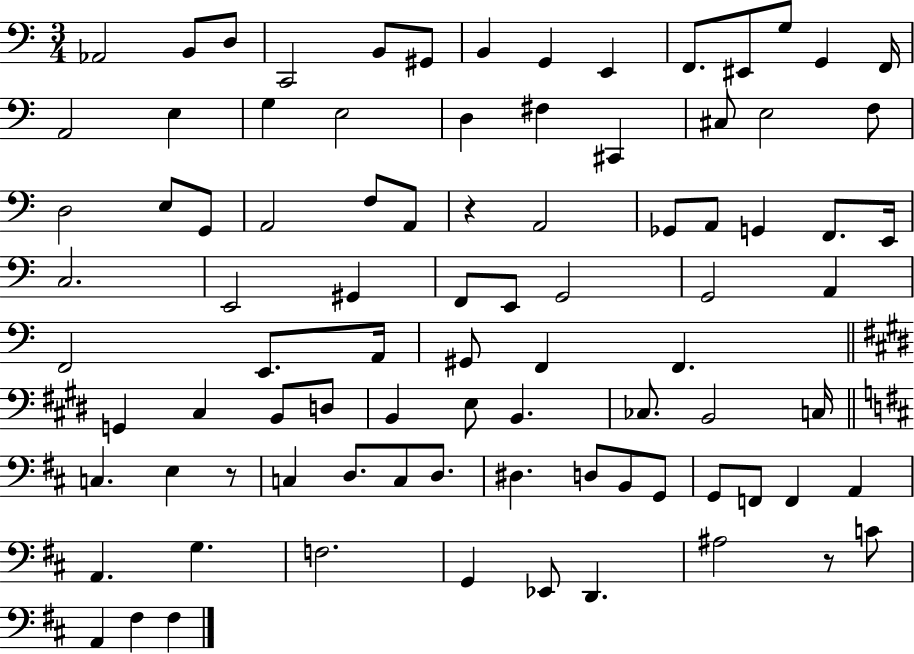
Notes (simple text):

Ab2/h B2/e D3/e C2/h B2/e G#2/e B2/q G2/q E2/q F2/e. E#2/e G3/e G2/q F2/s A2/h E3/q G3/q E3/h D3/q F#3/q C#2/q C#3/e E3/h F3/e D3/h E3/e G2/e A2/h F3/e A2/e R/q A2/h Gb2/e A2/e G2/q F2/e. E2/s C3/h. E2/h G#2/q F2/e E2/e G2/h G2/h A2/q F2/h E2/e. A2/s G#2/e F2/q F2/q. G2/q C#3/q B2/e D3/e B2/q E3/e B2/q. Cb3/e. B2/h C3/s C3/q. E3/q R/e C3/q D3/e. C3/e D3/e. D#3/q. D3/e B2/e G2/e G2/e F2/e F2/q A2/q A2/q. G3/q. F3/h. G2/q Eb2/e D2/q. A#3/h R/e C4/e A2/q F#3/q F#3/q